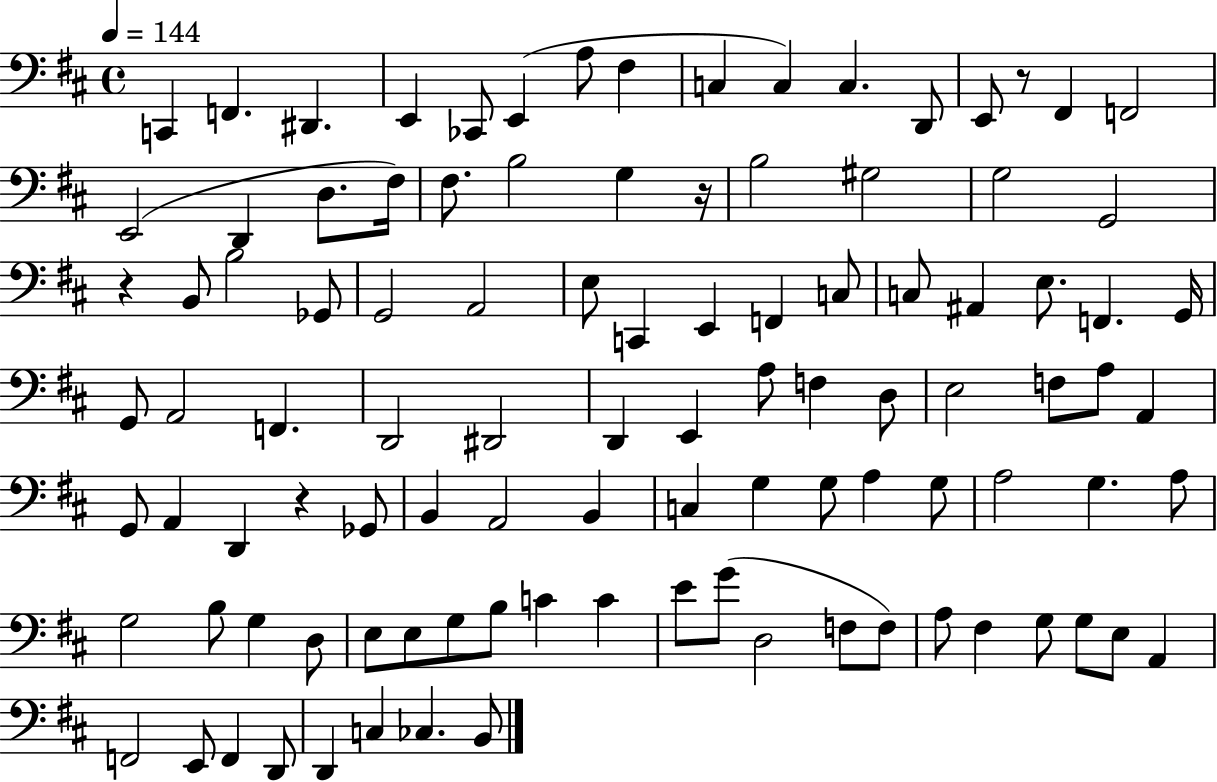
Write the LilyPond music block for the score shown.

{
  \clef bass
  \time 4/4
  \defaultTimeSignature
  \key d \major
  \tempo 4 = 144
  c,4 f,4. dis,4. | e,4 ces,8 e,4( a8 fis4 | c4 c4) c4. d,8 | e,8 r8 fis,4 f,2 | \break e,2( d,4 d8. fis16) | fis8. b2 g4 r16 | b2 gis2 | g2 g,2 | \break r4 b,8 b2 ges,8 | g,2 a,2 | e8 c,4 e,4 f,4 c8 | c8 ais,4 e8. f,4. g,16 | \break g,8 a,2 f,4. | d,2 dis,2 | d,4 e,4 a8 f4 d8 | e2 f8 a8 a,4 | \break g,8 a,4 d,4 r4 ges,8 | b,4 a,2 b,4 | c4 g4 g8 a4 g8 | a2 g4. a8 | \break g2 b8 g4 d8 | e8 e8 g8 b8 c'4 c'4 | e'8 g'8( d2 f8 f8) | a8 fis4 g8 g8 e8 a,4 | \break f,2 e,8 f,4 d,8 | d,4 c4 ces4. b,8 | \bar "|."
}